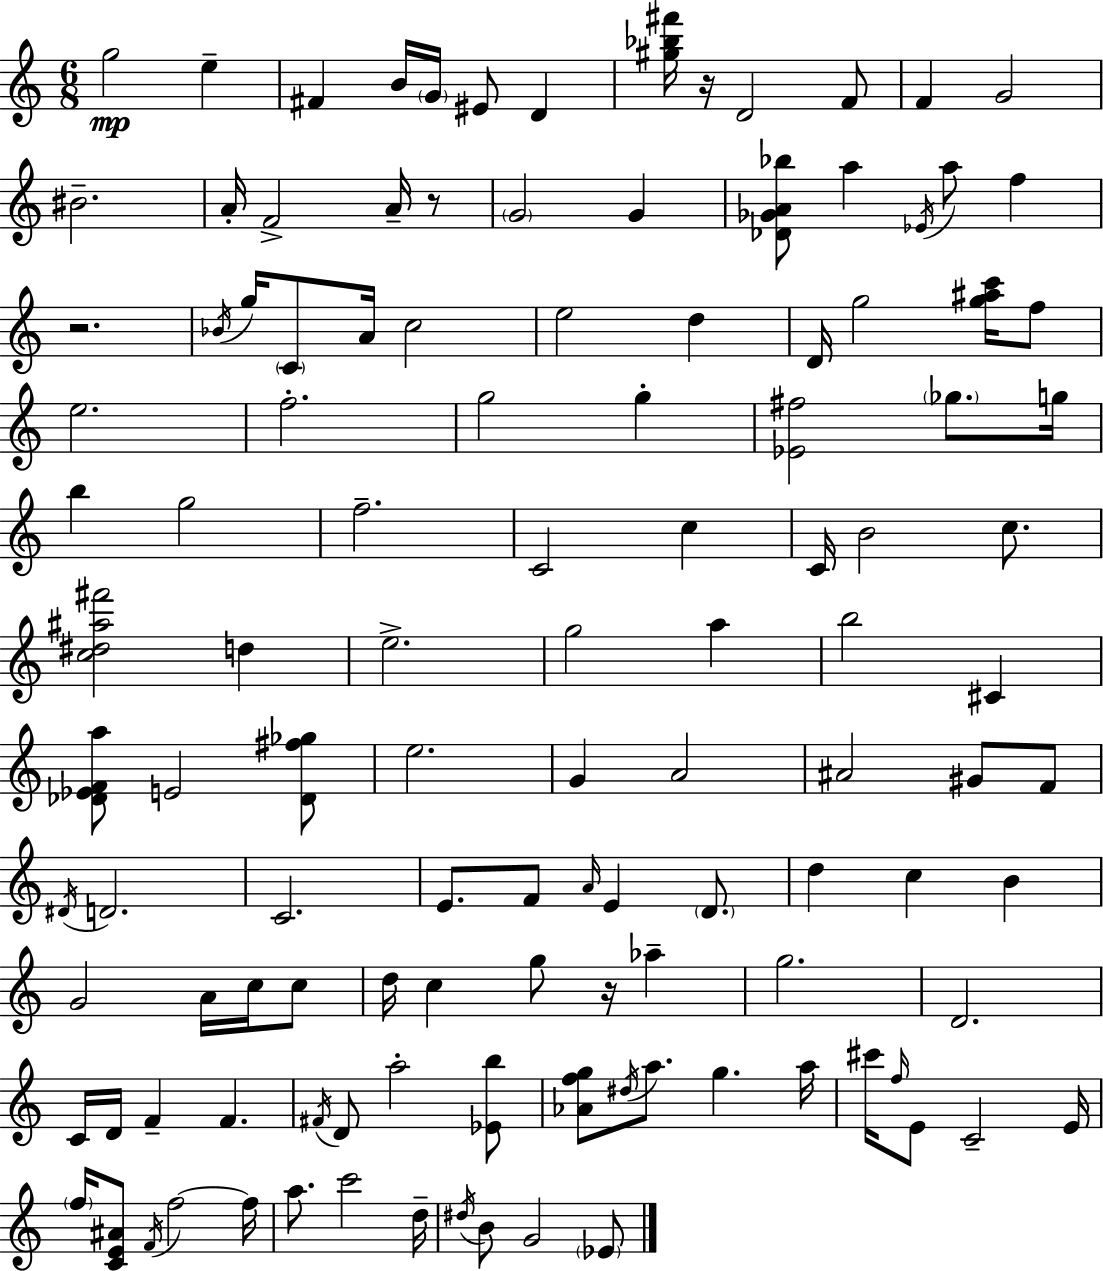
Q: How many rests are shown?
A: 4